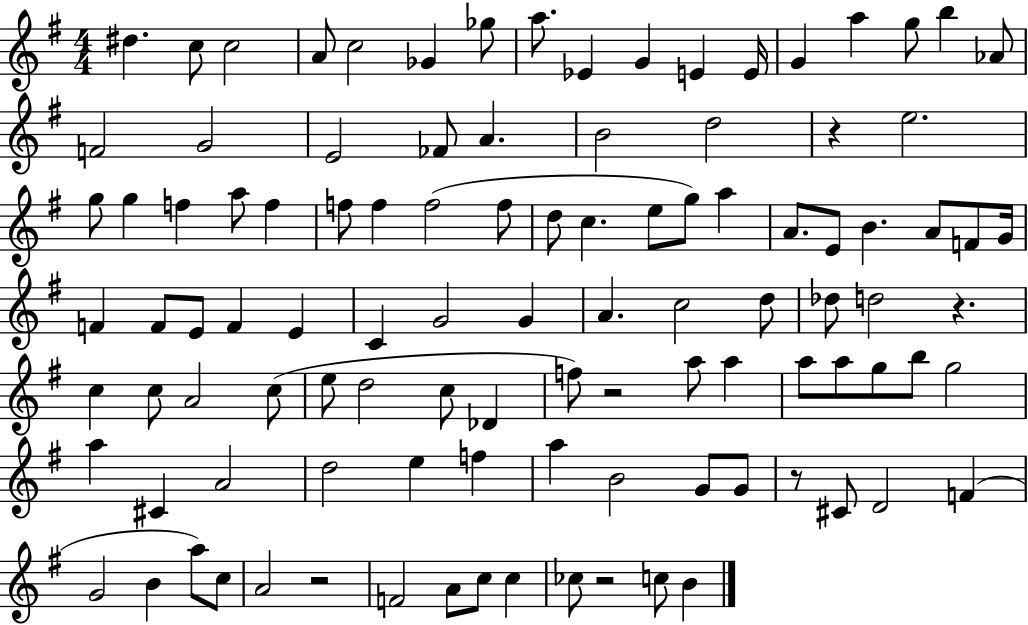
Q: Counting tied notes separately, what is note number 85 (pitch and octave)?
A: C#4